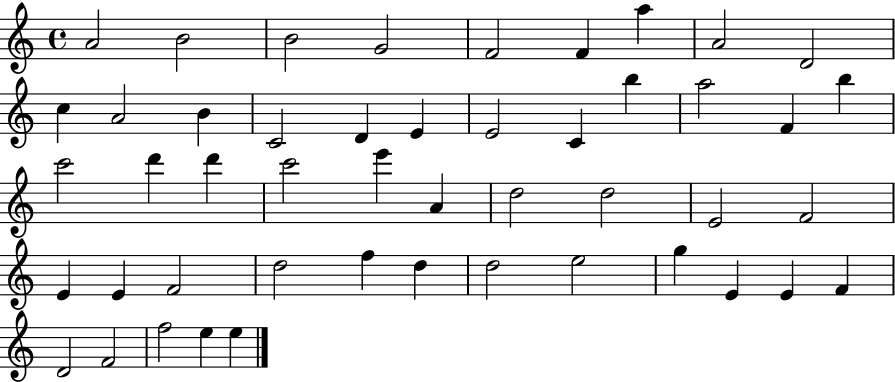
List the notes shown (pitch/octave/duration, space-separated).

A4/h B4/h B4/h G4/h F4/h F4/q A5/q A4/h D4/h C5/q A4/h B4/q C4/h D4/q E4/q E4/h C4/q B5/q A5/h F4/q B5/q C6/h D6/q D6/q C6/h E6/q A4/q D5/h D5/h E4/h F4/h E4/q E4/q F4/h D5/h F5/q D5/q D5/h E5/h G5/q E4/q E4/q F4/q D4/h F4/h F5/h E5/q E5/q